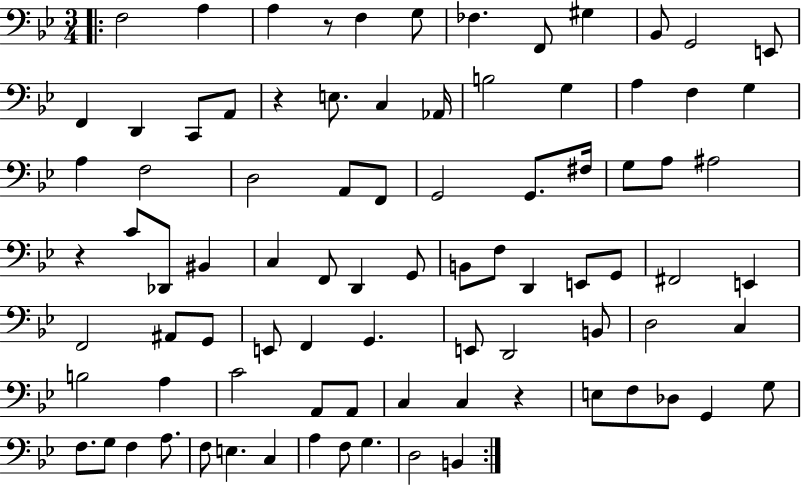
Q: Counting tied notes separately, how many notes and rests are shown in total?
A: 87